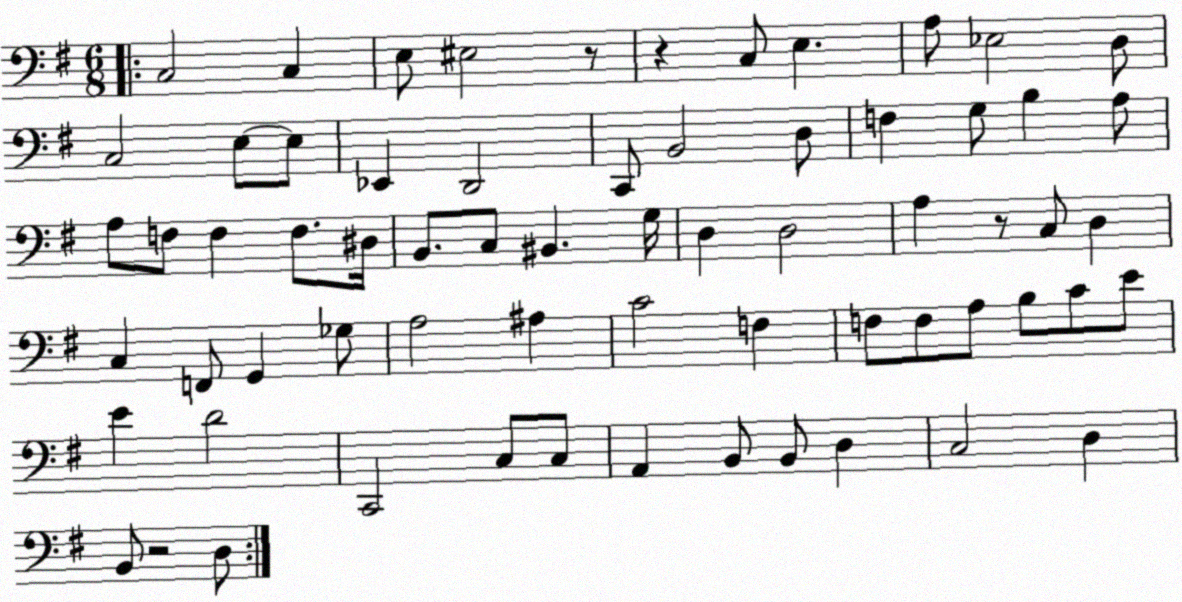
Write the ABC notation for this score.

X:1
T:
M:6/8
L:1/8
K:G clef=bass
|: C,4 C,2 | E, ^E,4 z | z2 C, E,3 | A, _E,4 D, |
C,4 E,- E, | _E,,2 D,,4 | C,, B,,4 D, | =F,2 G, B,2 A, |
A, =F, =F,2 =F,3/2 ^D,/2 | B,,3/2 C, ^B,,3 G,/2 | D,2 D,4 | A,2 z C, D,2 |
C,2 =F,, G,,2 _G, | A,4 ^A,2 | C4 =F,2 | =F, =F, A, B, C E |
E2 D4 | C,,4 C, C, | A,,2 B,, B,, D,2 | C,4 D,2 |
B,, z4 D, :|